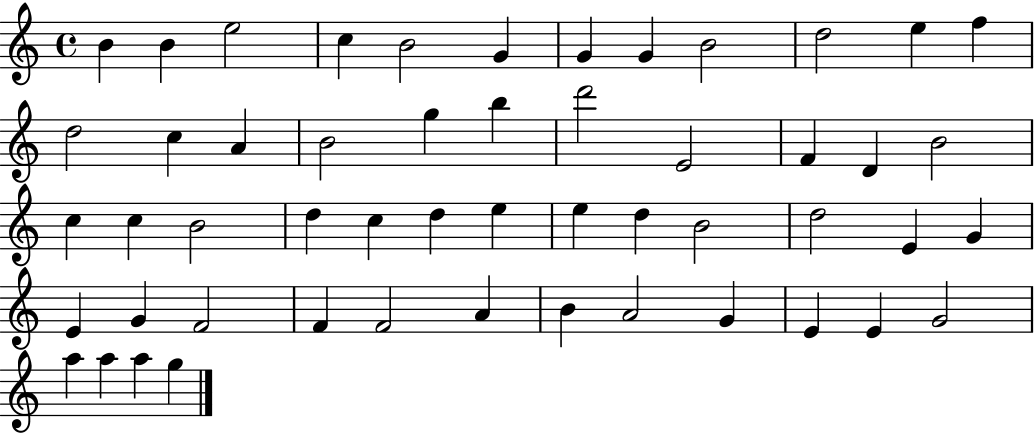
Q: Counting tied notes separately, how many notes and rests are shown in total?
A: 52